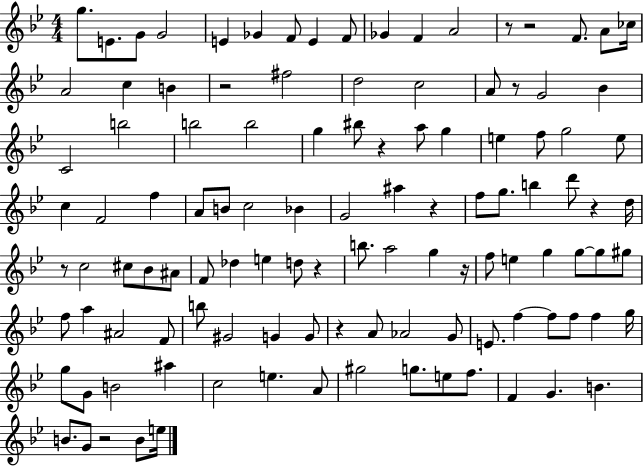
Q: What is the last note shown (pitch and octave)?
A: E5